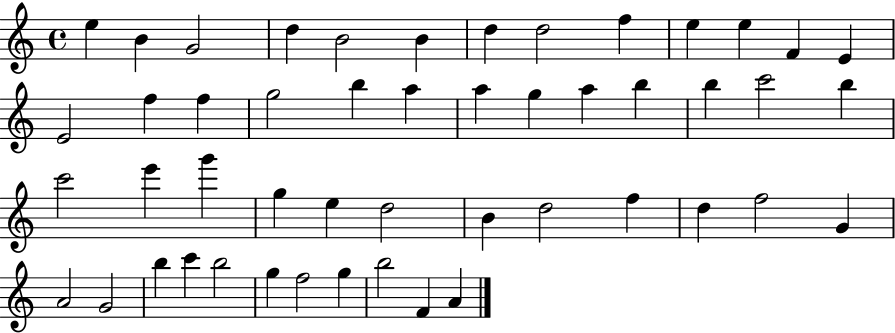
X:1
T:
M:C
L:1/8
K:C
e2 B2 G4 | d2 B4 B2 | d2 d4 f2 | e2 e2 F2 E2 |
E4 f2 f2 | g4 b2 a2 | a2 g2 a2 b2 | b2 c'4 b2 |
c'4 e'2 g'2 | g2 e2 d4 | B2 d4 f2 | d2 f4 G2 |
A4 G4 | b2 c'2 b4 | g2 f4 g2 | b4 F2 A2 |]